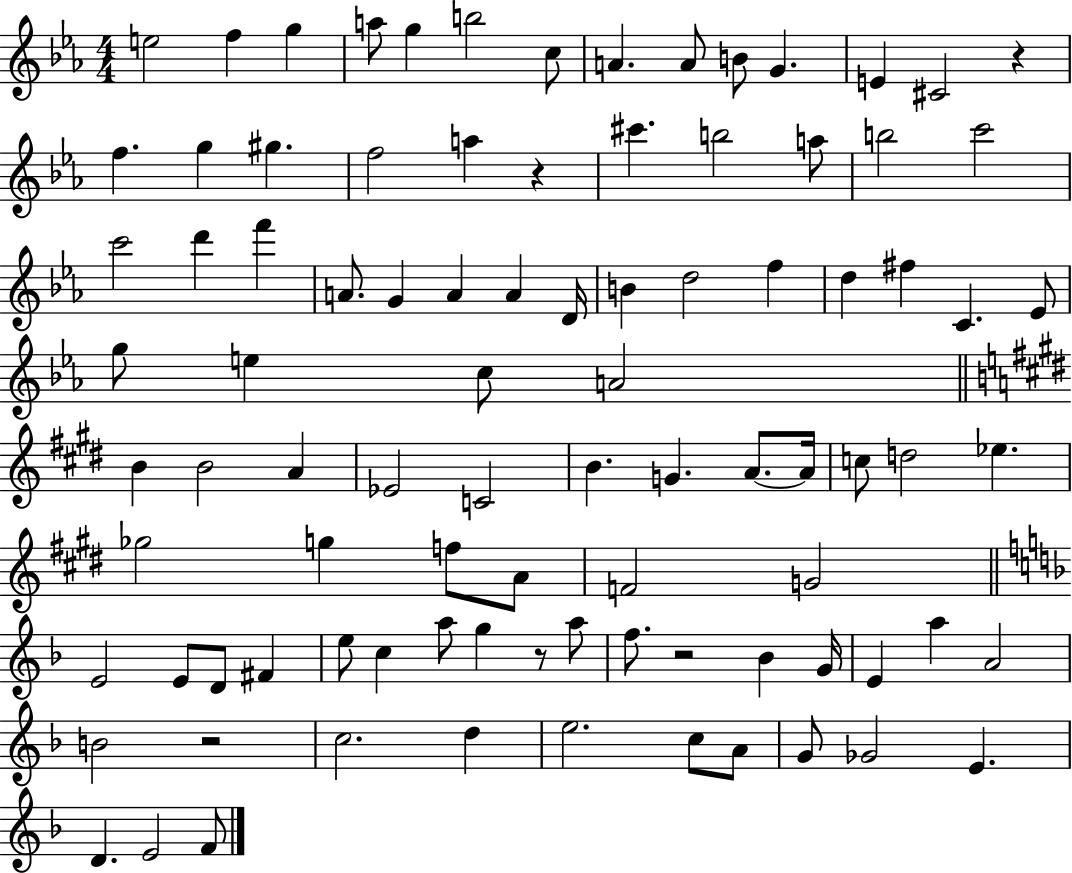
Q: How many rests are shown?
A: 5